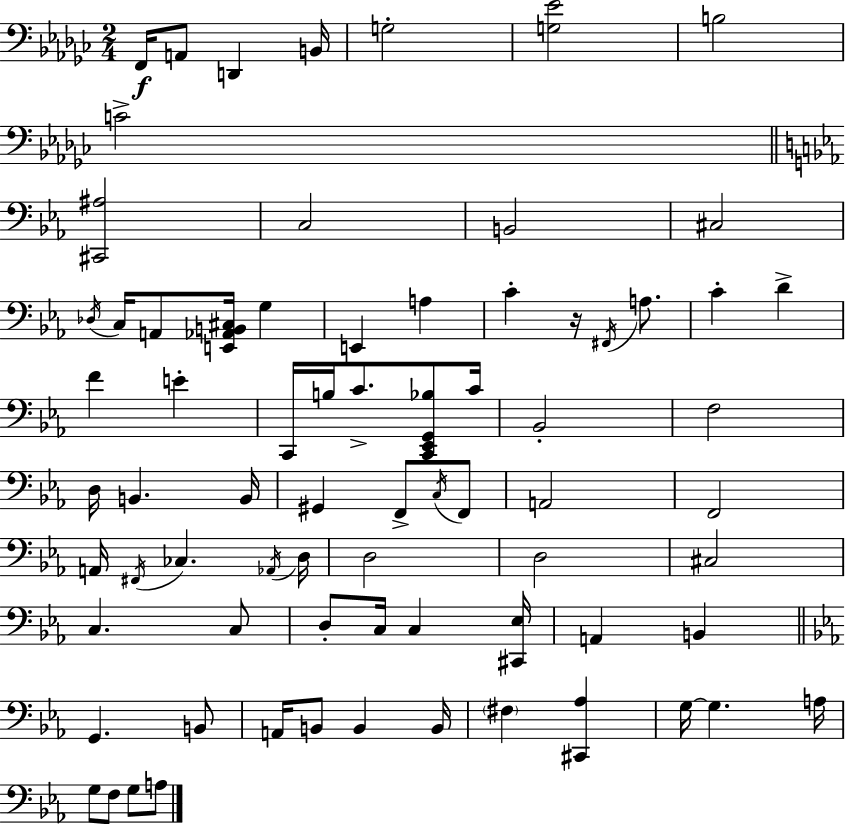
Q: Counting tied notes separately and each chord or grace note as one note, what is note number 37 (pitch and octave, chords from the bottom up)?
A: G#2